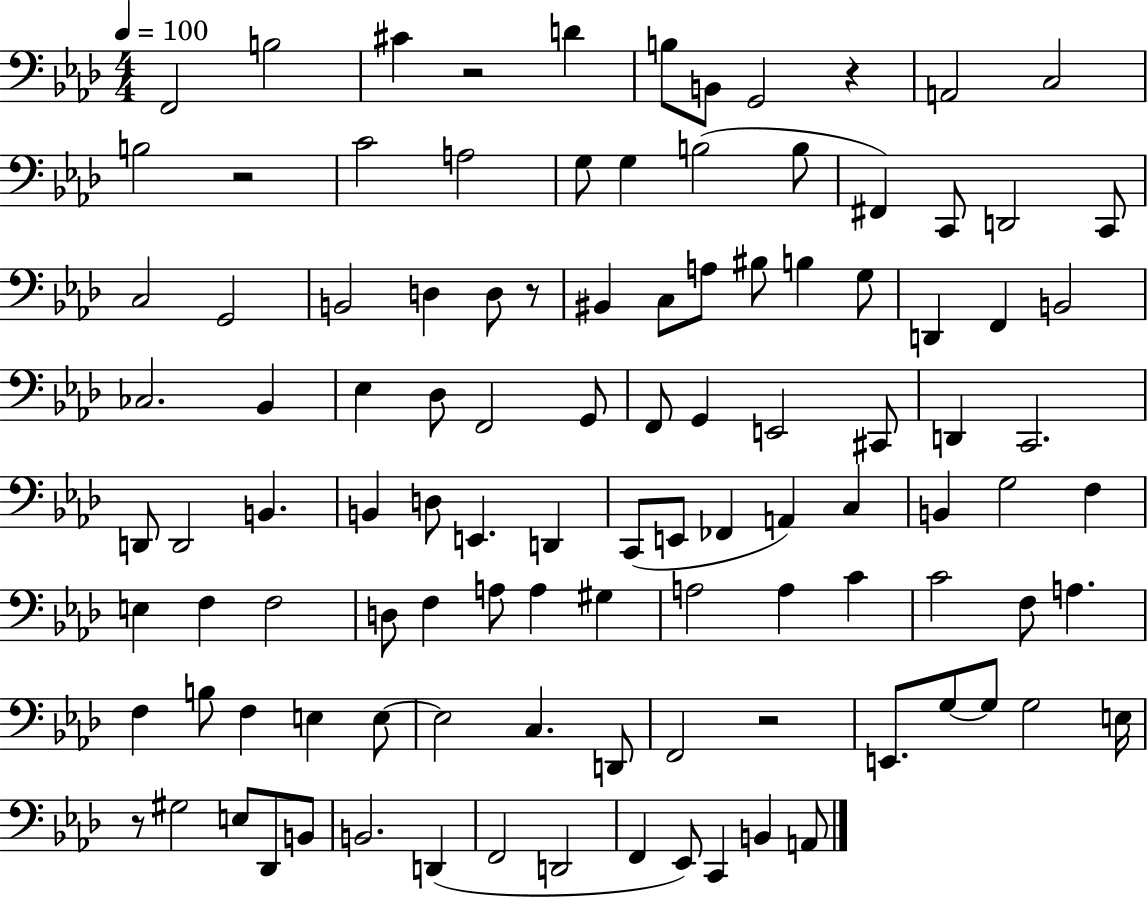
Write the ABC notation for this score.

X:1
T:
M:4/4
L:1/8
Q:1/4=100
K:Ab clef=bass
F,,4 =B,4 | ^C2 z4 =D2 | =B, =B,, G,,4 z2 | =A,,4 C,4 |
=B,4 z4 | C4 =A,4 | G, G,2 (=B,4 =B, | ^F,,2) C,, =D,,4 C,, |
C,4 G,,4 | =B,,4 =D,2 =D, z | ^B,,2 C, =A, ^B, =B,2 G, | =D,,2 F,,2 =B,,4 |
_C,6 B,,2 | E,2 D, F,,4 G,, | F,, G,,2 =E,,4 ^C,, | =D,,2 C,,6 |
=D,, =D,,4 =B,,3 | =B,,2 =D, =E,,3 =D,,2 | (C,, =E,, _F,,2 =A,,2) C,2 | =B,,2 G,4 F,2 |
=E,2 F,2 F,4 | =D, F,2 =A, =A,2 ^G,2 | =A,4 =A,2 C2 | C4 F, =A,3 |
F,2 =B, F,2 =E,2 =E,- | =E,4 C,3 =D,, | F,,4 z4 | =E,,3/2 G,- G, G,4 =E,/2 |
z ^G,4 =E, D,, =B,, | =B,,6 (=D,,2 | F,,4 =D,,4 | F,,2 E,,) C,,2 =B,,2 =A,, |]